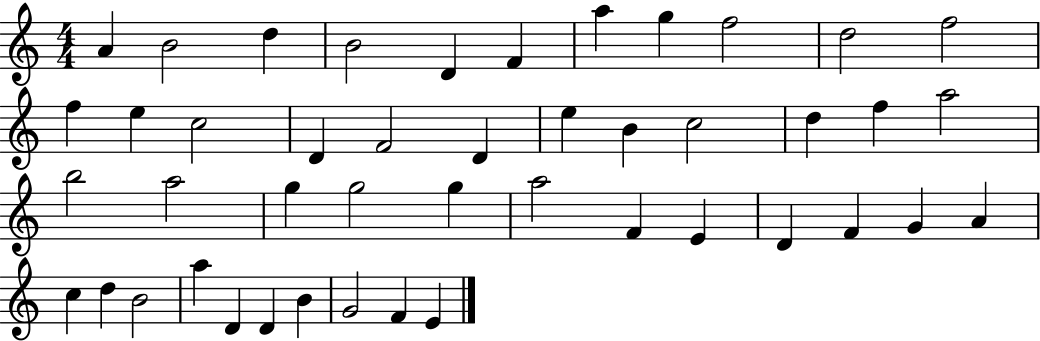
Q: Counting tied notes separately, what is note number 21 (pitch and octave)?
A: D5